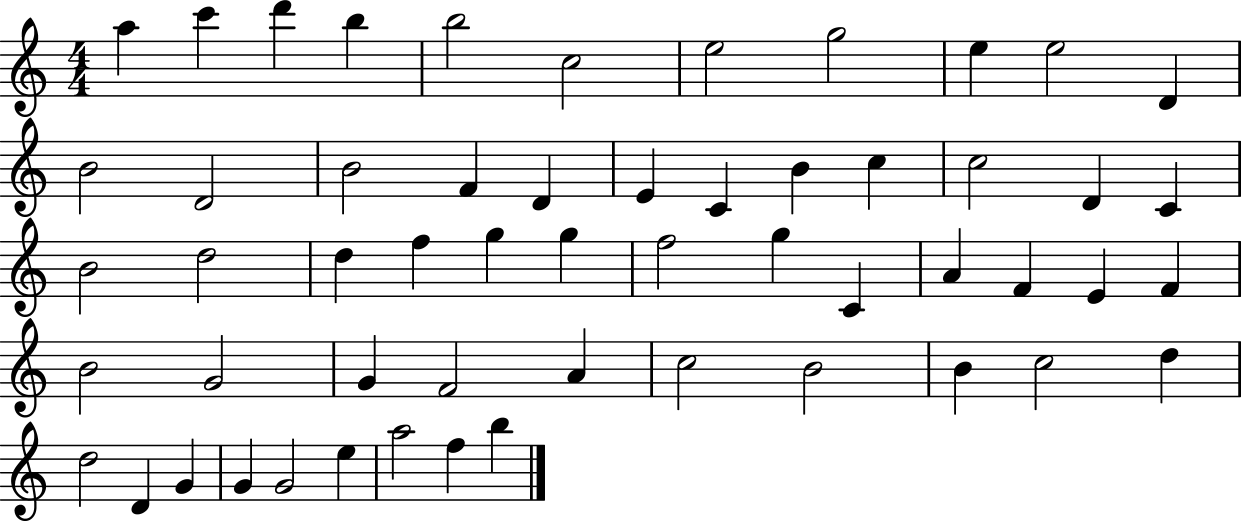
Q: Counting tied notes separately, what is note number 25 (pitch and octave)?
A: D5